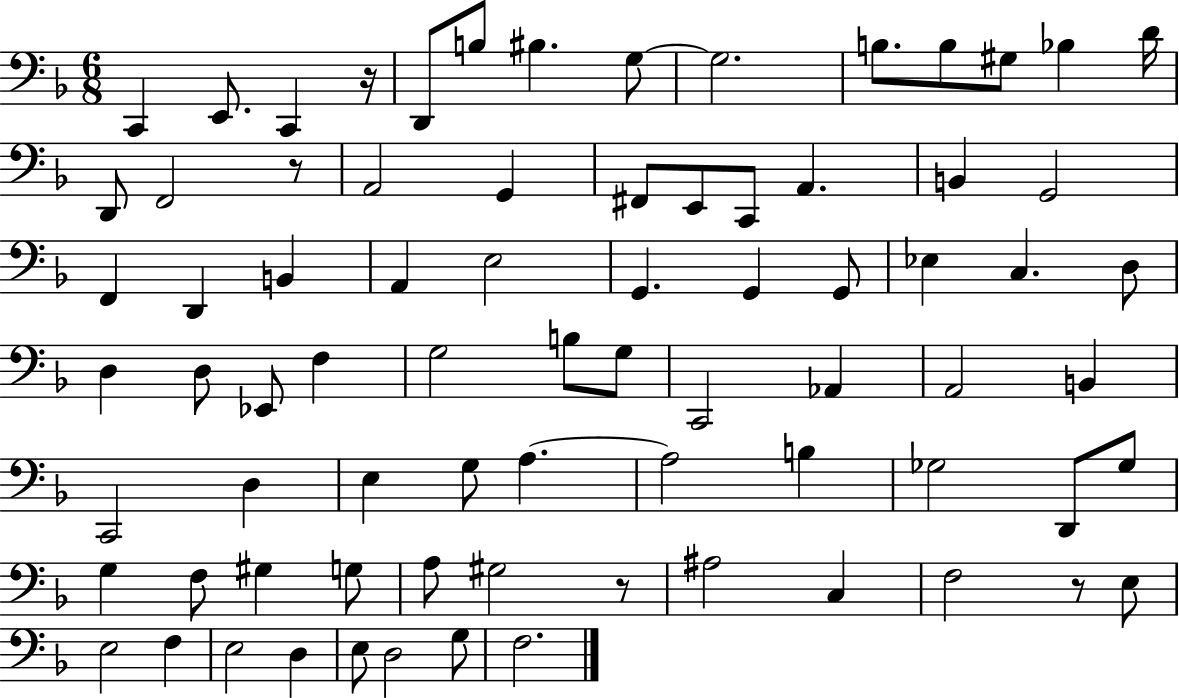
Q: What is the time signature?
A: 6/8